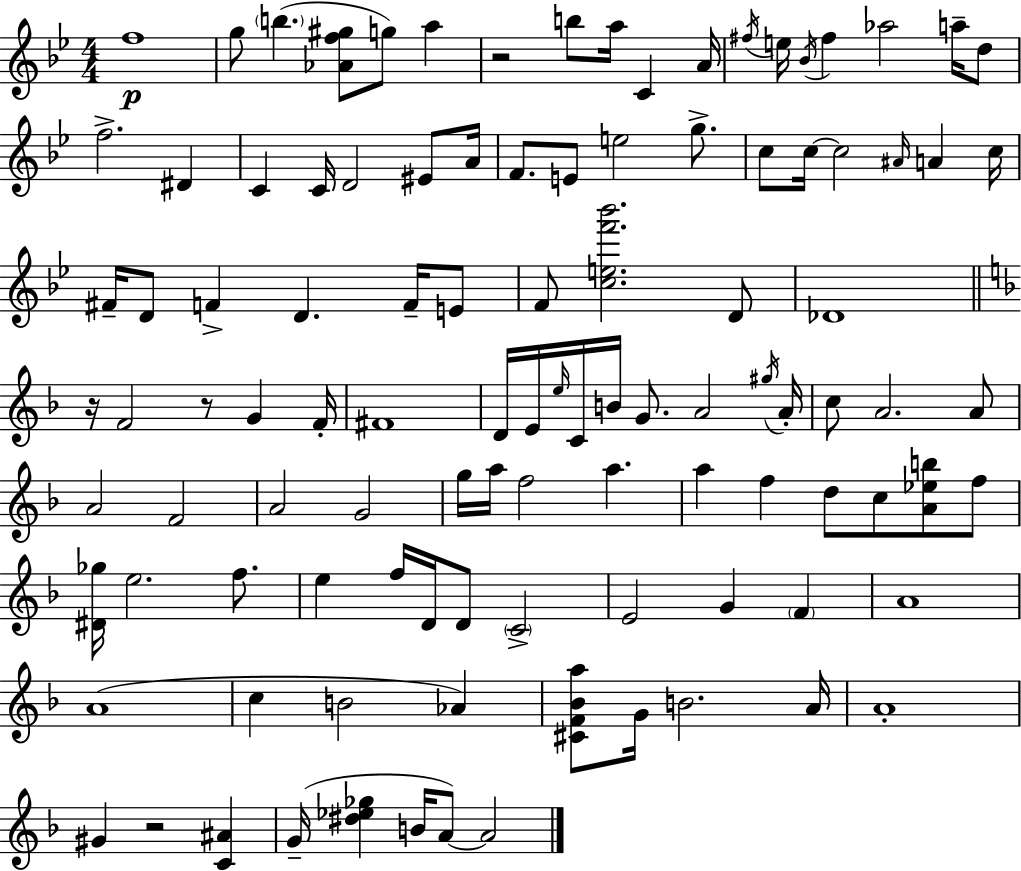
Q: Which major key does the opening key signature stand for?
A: Bb major